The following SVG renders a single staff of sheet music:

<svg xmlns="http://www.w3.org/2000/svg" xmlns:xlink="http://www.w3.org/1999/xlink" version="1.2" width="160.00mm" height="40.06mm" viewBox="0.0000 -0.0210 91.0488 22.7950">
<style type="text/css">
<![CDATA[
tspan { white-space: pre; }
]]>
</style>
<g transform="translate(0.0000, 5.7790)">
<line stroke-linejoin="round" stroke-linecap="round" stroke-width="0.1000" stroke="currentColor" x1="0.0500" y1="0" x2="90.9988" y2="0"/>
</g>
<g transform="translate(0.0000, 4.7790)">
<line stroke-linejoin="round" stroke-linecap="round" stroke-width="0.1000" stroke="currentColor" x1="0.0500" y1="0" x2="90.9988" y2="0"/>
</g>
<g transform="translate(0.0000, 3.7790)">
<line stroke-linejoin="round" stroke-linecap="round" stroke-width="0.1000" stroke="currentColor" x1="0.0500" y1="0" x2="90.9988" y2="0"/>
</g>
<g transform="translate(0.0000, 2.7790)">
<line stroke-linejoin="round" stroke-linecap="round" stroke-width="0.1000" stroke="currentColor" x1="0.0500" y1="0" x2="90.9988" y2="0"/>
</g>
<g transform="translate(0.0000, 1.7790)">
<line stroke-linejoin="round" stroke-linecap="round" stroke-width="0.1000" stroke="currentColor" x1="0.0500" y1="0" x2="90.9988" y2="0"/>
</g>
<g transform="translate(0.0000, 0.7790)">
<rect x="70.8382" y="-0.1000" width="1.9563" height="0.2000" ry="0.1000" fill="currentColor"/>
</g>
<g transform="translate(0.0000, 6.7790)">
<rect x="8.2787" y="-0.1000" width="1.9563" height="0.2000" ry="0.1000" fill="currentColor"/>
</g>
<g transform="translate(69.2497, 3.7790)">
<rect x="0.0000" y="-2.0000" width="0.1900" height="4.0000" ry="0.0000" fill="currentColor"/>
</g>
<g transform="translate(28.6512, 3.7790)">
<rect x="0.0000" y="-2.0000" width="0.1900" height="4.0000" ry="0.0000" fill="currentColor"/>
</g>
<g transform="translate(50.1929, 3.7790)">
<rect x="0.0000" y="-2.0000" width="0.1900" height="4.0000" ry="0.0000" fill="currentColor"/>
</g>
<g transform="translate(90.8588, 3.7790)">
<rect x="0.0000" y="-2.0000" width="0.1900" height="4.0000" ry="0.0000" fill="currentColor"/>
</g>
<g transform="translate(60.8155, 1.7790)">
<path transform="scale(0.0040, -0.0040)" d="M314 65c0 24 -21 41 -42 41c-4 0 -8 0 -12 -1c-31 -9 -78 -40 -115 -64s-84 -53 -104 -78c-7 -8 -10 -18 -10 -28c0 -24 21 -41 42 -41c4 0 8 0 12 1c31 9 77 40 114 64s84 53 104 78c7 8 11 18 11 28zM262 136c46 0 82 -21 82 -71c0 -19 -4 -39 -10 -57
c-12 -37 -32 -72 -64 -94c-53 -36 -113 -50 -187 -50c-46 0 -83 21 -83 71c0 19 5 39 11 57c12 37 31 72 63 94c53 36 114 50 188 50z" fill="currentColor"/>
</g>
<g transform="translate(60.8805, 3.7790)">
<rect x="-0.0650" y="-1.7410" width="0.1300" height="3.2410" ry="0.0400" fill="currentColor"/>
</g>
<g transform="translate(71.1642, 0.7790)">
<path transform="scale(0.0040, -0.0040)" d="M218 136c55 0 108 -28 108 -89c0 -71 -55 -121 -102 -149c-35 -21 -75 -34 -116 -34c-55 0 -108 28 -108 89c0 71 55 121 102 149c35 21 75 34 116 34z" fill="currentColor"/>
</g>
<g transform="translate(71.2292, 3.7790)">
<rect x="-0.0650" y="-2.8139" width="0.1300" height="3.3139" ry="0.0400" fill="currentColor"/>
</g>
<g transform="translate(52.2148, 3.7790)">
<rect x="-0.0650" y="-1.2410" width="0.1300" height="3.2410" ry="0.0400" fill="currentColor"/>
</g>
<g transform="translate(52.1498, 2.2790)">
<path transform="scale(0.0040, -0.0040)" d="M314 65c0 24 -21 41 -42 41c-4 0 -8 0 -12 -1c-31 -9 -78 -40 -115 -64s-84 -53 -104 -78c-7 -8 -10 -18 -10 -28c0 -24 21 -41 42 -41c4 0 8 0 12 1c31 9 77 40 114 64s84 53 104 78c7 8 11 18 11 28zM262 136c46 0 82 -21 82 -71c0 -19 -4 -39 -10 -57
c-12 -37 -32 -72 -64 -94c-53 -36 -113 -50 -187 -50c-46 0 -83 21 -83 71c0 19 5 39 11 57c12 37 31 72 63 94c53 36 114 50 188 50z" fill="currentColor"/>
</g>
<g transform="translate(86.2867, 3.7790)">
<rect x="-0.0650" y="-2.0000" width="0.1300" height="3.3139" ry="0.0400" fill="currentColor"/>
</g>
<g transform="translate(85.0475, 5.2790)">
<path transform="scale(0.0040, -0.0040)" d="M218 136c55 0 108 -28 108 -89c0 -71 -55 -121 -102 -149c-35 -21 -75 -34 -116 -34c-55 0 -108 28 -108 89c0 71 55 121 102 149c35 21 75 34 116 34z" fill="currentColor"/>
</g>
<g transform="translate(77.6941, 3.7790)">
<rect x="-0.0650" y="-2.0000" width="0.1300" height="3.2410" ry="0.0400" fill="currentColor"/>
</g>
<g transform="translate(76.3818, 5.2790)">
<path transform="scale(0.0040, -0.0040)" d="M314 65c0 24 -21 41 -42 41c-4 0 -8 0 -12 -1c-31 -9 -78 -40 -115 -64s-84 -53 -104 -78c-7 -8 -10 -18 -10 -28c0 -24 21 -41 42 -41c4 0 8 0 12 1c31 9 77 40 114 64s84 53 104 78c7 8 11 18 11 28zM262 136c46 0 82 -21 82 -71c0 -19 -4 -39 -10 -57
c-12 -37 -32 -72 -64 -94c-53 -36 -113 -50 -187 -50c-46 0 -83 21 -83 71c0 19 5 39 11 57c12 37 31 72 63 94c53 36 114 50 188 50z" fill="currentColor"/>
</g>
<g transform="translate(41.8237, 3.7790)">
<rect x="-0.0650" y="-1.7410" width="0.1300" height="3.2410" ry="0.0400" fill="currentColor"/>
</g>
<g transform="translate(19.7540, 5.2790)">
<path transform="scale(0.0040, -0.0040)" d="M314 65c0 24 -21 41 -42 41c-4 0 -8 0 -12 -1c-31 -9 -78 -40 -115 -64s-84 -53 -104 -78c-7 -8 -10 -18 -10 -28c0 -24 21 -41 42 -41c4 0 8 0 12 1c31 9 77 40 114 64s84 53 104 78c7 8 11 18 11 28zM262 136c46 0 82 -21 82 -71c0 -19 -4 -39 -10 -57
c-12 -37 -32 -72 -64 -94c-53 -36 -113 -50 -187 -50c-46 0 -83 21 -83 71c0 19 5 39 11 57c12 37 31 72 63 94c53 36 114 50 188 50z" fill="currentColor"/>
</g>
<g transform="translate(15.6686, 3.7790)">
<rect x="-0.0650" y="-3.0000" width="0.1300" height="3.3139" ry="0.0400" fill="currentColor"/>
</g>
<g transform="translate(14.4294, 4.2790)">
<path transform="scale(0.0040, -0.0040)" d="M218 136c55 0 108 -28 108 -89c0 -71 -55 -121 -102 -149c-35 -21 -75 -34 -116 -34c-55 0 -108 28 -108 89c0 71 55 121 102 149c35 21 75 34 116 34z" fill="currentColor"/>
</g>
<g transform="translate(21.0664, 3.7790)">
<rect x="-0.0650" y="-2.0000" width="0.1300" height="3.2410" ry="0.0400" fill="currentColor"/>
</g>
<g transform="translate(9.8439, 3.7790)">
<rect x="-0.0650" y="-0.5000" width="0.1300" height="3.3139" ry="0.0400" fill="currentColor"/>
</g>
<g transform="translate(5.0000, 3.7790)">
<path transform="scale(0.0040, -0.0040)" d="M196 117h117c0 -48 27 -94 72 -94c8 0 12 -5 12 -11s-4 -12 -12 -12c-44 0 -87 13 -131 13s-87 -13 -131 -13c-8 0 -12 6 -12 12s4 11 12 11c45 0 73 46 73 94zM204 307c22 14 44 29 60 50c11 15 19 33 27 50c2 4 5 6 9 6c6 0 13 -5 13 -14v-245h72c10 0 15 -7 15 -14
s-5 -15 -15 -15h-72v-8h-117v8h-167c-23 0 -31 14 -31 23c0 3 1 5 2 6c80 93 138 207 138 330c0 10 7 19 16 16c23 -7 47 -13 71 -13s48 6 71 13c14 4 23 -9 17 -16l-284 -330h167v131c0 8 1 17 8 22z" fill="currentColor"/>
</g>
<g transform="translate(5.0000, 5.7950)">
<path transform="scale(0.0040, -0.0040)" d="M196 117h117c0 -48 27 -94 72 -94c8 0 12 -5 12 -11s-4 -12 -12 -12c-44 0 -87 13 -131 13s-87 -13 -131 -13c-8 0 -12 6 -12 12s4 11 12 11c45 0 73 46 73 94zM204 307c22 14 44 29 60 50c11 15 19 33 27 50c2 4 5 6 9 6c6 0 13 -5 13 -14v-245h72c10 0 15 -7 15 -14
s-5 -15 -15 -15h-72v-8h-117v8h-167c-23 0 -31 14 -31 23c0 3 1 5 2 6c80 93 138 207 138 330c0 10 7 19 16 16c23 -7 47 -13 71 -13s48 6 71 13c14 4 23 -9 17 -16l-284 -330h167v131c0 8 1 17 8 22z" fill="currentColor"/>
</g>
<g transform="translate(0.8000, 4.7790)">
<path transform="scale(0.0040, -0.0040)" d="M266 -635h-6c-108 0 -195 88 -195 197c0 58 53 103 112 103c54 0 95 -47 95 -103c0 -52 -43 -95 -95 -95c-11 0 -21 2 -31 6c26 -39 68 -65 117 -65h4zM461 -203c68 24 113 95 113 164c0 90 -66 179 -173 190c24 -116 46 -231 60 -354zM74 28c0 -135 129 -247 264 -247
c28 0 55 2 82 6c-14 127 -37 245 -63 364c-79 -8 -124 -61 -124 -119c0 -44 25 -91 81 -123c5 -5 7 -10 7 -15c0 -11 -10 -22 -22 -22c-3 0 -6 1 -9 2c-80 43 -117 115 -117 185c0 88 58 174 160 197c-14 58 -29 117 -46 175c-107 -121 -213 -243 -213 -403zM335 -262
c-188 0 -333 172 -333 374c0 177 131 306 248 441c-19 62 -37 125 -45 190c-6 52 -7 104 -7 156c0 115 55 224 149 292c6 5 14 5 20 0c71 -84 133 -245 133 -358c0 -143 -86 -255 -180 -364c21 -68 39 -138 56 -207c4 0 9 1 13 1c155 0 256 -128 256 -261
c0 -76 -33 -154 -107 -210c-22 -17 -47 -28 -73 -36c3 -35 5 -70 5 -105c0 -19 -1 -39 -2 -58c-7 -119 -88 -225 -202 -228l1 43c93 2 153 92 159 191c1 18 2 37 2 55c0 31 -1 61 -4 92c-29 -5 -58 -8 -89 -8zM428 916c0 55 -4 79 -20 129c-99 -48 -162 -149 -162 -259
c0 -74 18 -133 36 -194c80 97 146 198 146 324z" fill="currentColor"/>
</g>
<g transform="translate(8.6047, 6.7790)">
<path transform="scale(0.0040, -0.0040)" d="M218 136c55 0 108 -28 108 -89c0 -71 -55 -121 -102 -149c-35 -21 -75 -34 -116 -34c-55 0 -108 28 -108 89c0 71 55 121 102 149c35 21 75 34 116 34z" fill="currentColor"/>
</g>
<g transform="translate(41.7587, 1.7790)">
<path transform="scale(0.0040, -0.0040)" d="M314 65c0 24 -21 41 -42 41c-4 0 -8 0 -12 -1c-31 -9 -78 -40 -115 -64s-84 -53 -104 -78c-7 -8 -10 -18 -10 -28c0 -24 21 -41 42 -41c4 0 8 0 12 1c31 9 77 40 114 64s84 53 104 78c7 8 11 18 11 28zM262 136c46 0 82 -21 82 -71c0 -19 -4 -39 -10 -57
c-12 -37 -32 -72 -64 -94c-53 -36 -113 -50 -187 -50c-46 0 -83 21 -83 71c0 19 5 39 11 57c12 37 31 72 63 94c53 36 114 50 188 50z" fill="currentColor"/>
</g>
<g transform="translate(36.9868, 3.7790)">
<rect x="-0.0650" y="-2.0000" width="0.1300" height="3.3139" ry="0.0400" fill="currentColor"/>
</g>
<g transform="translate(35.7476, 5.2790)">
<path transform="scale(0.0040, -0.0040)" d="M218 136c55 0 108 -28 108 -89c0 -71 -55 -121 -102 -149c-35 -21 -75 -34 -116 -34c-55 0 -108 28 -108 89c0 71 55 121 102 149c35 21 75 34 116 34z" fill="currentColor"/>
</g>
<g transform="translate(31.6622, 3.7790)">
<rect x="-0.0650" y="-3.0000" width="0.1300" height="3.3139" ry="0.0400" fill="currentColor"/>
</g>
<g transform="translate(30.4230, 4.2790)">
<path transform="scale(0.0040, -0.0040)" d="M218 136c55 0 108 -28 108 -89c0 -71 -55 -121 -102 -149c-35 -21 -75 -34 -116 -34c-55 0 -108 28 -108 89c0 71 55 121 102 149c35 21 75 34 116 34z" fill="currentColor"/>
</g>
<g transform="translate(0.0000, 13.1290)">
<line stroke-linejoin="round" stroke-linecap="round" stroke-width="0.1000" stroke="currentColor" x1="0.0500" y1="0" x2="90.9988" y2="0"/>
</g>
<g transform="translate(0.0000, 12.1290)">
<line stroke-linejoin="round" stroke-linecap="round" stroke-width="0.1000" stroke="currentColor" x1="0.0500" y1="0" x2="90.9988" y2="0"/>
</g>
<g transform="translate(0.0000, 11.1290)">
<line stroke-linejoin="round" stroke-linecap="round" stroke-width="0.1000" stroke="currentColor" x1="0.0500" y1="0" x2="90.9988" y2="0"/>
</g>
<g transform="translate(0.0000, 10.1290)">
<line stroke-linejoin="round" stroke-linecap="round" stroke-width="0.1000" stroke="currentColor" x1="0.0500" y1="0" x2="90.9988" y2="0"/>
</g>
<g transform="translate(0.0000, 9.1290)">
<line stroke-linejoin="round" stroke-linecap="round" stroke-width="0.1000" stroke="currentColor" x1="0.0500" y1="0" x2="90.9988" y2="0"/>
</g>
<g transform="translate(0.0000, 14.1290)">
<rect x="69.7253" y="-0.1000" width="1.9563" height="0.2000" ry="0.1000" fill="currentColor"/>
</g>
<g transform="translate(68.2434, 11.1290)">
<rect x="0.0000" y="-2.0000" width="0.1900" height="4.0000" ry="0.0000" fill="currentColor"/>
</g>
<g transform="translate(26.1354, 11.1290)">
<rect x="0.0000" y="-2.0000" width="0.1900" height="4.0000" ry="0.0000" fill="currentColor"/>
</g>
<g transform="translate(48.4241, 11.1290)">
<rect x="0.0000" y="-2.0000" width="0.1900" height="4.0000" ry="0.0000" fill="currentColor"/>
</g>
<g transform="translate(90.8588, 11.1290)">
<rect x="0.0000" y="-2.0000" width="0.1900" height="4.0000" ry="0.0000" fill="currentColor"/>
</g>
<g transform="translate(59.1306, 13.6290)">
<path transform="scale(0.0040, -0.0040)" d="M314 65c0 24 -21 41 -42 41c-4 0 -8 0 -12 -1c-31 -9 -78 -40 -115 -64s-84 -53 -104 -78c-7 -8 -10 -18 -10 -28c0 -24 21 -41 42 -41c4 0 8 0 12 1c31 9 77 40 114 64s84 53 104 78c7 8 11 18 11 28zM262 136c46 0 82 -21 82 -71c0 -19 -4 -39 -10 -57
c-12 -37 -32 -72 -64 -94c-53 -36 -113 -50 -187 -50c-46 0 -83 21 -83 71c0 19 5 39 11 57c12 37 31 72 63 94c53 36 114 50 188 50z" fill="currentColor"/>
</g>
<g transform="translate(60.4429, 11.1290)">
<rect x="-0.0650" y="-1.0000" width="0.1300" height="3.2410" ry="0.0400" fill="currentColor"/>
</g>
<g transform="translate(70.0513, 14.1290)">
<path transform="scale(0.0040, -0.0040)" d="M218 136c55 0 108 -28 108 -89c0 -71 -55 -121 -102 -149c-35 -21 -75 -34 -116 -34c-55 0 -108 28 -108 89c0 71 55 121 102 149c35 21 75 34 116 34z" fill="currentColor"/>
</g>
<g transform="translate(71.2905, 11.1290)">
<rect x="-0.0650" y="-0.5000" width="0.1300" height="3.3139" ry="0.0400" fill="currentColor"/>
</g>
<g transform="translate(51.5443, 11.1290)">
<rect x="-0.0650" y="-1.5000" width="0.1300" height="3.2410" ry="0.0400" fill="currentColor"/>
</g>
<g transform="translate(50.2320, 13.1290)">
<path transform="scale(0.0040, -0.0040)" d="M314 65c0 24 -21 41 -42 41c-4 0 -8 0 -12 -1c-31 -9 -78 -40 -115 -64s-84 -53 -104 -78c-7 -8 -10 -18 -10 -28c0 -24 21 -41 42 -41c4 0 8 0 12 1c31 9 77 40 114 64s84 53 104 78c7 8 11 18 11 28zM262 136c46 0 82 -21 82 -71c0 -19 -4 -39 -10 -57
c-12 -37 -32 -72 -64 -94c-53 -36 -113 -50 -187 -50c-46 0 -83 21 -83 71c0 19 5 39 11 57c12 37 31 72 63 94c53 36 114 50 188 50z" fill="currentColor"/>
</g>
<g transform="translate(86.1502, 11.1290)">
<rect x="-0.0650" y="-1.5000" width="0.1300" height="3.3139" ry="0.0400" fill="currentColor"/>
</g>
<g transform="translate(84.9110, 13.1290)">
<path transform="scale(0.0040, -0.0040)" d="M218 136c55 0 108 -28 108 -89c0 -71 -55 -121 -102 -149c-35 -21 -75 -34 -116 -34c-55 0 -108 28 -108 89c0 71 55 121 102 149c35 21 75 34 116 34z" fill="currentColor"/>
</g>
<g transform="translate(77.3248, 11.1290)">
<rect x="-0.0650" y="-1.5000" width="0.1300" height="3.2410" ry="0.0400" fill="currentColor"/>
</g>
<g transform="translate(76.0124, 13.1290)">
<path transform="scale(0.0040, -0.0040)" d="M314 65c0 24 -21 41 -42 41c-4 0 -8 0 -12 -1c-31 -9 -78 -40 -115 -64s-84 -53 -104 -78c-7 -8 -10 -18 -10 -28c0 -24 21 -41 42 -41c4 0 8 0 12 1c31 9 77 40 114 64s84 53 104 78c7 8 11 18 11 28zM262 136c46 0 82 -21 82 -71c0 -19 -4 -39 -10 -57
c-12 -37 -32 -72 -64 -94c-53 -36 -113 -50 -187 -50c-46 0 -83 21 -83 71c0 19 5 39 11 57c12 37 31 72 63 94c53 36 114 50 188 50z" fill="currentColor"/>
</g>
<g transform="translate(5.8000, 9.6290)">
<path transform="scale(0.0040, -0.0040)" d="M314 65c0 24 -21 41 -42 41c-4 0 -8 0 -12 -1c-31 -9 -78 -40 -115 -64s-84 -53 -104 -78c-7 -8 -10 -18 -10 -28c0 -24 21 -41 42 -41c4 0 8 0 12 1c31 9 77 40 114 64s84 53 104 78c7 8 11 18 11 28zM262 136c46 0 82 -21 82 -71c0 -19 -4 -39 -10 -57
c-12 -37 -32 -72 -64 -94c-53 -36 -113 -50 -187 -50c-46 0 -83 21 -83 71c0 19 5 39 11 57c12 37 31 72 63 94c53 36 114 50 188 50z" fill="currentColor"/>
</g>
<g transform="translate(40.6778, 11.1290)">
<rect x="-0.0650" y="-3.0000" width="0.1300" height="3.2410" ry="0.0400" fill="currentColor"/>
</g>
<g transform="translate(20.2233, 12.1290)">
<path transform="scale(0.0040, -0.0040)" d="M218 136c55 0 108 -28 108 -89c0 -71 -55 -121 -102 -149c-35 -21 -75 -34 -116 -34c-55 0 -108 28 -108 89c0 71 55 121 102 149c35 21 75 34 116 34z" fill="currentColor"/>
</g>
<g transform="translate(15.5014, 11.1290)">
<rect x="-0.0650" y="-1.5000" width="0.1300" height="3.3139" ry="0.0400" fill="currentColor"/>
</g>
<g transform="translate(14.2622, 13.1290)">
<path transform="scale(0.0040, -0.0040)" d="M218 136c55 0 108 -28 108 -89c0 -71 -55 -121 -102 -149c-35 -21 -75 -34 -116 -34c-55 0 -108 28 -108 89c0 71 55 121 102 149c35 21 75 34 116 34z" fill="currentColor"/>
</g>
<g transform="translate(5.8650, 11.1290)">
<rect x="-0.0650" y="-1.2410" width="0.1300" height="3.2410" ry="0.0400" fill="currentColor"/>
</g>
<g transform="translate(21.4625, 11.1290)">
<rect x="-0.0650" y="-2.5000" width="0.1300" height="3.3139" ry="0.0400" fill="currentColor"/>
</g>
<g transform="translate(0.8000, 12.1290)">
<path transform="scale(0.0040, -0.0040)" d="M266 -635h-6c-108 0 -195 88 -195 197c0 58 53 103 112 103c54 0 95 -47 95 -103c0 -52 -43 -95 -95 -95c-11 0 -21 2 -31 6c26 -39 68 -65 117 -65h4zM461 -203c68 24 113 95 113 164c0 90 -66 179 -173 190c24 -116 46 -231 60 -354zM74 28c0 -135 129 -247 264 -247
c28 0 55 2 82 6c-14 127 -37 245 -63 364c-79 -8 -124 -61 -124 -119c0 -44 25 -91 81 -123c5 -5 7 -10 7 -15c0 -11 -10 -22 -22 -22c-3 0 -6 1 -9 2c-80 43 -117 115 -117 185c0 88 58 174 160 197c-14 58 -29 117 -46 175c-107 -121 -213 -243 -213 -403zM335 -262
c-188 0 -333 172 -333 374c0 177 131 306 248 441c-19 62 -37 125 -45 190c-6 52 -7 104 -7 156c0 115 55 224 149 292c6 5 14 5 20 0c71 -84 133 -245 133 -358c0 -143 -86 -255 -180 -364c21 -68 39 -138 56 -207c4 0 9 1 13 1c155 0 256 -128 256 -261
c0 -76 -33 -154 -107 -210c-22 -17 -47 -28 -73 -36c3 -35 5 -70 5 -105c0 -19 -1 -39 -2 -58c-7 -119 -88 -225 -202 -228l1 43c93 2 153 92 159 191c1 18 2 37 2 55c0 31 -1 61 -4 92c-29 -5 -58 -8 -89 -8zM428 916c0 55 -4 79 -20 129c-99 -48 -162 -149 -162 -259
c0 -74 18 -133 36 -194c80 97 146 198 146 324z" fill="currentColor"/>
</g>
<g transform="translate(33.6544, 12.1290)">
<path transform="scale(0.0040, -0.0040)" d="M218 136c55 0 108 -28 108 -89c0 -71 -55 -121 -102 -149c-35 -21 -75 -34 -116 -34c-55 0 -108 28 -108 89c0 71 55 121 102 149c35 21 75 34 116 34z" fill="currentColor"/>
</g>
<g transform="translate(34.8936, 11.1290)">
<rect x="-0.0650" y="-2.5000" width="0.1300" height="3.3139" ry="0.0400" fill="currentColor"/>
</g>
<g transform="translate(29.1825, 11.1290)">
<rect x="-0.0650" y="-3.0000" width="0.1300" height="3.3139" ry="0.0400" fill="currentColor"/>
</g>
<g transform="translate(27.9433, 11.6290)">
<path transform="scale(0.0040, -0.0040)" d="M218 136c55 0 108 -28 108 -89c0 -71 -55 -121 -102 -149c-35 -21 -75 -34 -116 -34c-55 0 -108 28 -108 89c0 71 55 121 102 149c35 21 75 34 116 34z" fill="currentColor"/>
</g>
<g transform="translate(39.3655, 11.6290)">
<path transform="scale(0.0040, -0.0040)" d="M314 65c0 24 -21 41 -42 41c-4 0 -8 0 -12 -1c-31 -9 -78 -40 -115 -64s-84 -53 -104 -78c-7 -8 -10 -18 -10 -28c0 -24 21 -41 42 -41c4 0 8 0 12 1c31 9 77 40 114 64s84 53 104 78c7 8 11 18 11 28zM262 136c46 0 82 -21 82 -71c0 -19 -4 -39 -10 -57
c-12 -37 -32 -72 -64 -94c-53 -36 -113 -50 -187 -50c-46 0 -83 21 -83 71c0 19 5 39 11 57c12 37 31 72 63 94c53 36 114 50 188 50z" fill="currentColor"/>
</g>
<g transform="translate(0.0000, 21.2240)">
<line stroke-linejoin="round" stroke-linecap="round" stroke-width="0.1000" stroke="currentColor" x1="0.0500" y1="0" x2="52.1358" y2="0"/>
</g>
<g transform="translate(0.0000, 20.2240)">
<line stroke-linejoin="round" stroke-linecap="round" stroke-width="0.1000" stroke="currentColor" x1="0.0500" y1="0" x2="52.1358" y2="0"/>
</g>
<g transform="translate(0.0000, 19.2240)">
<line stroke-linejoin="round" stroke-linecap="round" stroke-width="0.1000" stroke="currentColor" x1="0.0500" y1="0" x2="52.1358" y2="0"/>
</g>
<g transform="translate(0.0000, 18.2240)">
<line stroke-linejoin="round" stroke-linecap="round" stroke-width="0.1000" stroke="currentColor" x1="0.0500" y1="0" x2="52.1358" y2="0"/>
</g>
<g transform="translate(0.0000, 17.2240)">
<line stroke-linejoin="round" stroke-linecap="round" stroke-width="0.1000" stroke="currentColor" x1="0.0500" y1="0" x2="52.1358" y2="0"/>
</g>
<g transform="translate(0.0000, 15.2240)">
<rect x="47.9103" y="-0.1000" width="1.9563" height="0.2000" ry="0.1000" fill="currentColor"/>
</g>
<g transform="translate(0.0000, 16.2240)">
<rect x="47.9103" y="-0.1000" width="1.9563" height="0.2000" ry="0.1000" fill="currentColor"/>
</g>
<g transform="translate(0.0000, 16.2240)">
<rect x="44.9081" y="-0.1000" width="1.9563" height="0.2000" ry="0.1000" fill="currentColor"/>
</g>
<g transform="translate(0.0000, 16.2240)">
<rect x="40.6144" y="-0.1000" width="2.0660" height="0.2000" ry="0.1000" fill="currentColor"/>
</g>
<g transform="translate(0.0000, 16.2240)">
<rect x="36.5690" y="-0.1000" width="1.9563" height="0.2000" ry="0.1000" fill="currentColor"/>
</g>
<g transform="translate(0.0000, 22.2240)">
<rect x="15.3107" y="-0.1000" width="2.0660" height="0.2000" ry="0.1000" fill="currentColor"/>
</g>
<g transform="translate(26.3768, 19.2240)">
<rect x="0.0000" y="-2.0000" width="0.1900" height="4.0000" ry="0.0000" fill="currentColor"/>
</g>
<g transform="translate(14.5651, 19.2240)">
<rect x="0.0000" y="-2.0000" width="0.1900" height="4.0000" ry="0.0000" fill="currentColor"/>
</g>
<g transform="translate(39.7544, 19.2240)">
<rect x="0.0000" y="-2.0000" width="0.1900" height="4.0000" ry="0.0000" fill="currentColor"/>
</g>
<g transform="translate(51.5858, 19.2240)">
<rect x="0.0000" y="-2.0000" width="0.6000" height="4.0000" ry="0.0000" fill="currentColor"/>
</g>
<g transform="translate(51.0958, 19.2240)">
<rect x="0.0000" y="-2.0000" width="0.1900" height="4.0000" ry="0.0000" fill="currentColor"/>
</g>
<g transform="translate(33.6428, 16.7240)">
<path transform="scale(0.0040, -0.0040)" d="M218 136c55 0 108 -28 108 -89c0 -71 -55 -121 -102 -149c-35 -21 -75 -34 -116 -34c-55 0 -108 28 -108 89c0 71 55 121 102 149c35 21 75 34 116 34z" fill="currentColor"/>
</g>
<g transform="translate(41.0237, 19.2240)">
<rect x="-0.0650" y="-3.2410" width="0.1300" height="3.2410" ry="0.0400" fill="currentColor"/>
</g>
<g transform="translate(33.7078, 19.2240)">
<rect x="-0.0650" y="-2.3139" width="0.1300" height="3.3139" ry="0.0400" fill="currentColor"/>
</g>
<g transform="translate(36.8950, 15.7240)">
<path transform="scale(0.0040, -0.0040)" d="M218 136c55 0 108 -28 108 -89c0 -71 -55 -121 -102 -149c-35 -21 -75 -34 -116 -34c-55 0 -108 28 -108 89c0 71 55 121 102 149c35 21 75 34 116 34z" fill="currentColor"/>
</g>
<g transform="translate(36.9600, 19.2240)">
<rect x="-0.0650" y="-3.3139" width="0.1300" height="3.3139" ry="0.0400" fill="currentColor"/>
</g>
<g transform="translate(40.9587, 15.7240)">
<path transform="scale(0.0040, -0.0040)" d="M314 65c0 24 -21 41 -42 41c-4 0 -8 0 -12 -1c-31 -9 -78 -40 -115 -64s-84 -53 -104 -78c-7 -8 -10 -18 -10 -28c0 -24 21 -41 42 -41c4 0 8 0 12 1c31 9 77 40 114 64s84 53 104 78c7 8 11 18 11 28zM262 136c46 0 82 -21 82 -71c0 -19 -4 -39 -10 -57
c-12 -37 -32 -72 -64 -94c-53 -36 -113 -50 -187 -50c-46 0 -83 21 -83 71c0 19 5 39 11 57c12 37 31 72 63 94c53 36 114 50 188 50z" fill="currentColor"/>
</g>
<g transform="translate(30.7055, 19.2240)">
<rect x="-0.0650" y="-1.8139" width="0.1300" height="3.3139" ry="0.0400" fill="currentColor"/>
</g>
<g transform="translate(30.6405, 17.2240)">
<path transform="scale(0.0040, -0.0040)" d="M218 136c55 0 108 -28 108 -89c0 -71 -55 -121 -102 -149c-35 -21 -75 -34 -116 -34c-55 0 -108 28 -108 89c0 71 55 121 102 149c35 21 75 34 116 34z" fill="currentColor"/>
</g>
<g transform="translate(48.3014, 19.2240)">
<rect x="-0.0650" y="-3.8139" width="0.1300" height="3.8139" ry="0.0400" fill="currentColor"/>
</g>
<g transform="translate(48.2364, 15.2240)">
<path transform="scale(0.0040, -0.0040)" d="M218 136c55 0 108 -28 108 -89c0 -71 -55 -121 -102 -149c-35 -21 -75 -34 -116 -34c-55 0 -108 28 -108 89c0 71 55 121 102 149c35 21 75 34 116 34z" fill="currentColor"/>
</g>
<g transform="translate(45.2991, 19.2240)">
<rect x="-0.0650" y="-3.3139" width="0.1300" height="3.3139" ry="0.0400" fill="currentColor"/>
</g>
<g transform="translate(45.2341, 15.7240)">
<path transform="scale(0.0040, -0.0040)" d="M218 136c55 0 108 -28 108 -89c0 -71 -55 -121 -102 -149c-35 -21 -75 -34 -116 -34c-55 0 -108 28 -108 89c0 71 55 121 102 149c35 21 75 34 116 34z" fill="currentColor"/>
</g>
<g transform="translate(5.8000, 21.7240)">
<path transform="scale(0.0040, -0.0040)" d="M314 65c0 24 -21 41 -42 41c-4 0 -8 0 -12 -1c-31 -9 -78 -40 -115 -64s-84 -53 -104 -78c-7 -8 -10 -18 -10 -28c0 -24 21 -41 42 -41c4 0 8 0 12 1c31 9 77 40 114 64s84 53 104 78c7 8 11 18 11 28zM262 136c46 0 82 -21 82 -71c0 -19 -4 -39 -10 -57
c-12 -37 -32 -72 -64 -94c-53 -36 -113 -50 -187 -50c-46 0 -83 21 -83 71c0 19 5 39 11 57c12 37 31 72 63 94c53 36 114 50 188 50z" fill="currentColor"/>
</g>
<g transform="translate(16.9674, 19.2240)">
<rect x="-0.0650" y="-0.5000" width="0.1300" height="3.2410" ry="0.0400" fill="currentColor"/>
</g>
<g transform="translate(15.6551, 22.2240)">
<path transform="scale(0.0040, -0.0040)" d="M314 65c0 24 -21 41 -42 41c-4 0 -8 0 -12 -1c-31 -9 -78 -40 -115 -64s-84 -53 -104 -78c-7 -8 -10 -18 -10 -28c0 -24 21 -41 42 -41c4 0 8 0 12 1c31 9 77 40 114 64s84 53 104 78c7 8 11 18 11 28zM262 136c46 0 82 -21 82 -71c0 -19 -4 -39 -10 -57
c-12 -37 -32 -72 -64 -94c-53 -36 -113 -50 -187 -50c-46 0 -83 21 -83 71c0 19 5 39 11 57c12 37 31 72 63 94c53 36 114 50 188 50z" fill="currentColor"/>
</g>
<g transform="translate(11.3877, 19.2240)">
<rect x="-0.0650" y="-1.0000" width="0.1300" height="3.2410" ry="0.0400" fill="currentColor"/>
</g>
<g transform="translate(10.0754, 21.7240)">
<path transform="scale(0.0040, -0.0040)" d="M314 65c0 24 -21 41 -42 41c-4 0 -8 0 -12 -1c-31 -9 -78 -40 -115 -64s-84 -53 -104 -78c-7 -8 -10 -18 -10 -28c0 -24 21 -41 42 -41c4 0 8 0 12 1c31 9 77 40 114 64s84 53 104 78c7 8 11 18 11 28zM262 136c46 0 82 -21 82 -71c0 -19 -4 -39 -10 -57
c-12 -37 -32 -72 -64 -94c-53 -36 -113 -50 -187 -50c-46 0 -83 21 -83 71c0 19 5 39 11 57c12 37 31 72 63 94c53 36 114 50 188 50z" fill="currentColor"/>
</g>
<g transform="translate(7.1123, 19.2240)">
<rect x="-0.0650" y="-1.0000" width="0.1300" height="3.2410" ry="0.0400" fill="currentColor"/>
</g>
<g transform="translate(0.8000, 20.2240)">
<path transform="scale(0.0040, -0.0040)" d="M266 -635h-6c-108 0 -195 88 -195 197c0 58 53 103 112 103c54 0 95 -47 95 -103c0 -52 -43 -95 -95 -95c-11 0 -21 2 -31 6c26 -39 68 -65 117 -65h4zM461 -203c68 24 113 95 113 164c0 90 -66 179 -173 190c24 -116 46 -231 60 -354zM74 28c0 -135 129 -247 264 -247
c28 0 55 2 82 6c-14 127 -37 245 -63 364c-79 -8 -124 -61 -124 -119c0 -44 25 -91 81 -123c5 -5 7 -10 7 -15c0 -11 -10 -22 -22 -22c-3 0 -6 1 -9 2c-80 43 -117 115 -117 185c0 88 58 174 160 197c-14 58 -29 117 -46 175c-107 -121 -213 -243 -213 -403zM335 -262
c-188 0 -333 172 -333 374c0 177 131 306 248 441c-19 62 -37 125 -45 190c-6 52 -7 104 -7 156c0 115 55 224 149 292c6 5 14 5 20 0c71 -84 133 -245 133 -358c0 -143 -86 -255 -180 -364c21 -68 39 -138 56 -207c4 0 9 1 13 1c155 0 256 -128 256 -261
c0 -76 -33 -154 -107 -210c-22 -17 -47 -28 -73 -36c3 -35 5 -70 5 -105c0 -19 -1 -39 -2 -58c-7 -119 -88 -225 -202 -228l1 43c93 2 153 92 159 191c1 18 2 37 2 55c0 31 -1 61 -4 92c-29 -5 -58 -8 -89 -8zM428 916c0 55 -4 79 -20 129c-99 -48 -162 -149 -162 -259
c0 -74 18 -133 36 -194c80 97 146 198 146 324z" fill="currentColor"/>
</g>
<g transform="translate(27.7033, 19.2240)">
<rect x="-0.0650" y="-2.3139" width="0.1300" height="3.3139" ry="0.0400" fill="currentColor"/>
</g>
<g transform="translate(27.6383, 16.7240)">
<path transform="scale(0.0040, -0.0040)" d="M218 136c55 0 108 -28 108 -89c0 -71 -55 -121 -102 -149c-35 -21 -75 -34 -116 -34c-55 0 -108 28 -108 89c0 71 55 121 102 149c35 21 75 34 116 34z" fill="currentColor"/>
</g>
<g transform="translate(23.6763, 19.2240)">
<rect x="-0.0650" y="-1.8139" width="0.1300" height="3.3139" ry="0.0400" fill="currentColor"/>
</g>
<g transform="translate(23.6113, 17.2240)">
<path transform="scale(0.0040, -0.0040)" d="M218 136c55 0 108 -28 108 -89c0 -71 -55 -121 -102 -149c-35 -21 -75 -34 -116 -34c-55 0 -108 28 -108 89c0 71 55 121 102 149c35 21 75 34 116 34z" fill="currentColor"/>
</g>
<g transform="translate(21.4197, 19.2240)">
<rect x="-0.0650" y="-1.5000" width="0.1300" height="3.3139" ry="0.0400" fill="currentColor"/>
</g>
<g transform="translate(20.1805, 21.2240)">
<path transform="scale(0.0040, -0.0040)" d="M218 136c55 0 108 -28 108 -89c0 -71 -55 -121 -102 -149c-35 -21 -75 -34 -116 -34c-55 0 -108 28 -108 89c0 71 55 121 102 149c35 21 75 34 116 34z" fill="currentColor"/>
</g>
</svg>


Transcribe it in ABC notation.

X:1
T:
M:4/4
L:1/8
K:C
C2 A2 F4 | A2 F2 f4 | e4 f4 | a2 F4 F2 |
e4 E2 G2 | A2 G2 A4 | E4 D4 | C2 E4 E2 |
D4 D4 | C4 E2 f2 | g2 f2 g2 b2 | b4 b2 c'2 |]